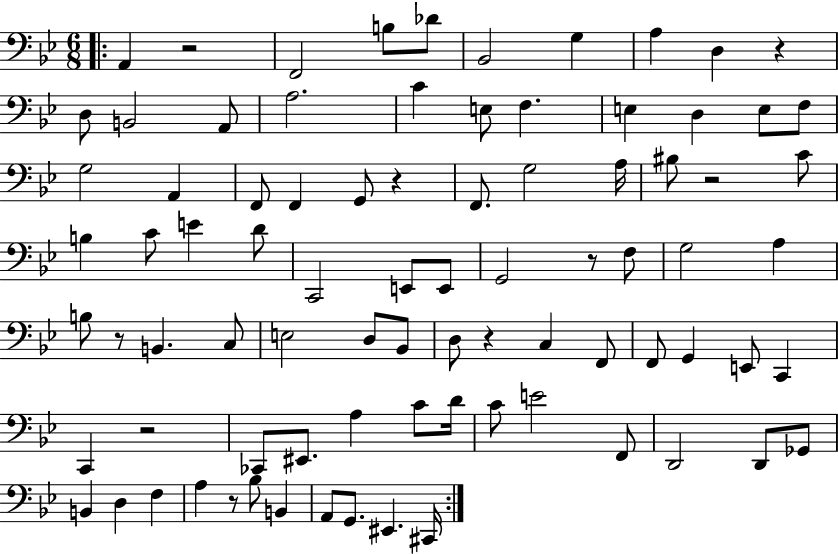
{
  \clef bass
  \numericTimeSignature
  \time 6/8
  \key bes \major
  \repeat volta 2 { \bar ".|:" a,4 r2 | f,2 b8 des'8 | bes,2 g4 | a4 d4 r4 | \break d8 b,2 a,8 | a2. | c'4 e8 f4. | e4 d4 e8 f8 | \break g2 a,4 | f,8 f,4 g,8 r4 | f,8. g2 a16 | bis8 r2 c'8 | \break b4 c'8 e'4 d'8 | c,2 e,8 e,8 | g,2 r8 f8 | g2 a4 | \break b8 r8 b,4. c8 | e2 d8 bes,8 | d8 r4 c4 f,8 | f,8 g,4 e,8 c,4 | \break c,4 r2 | ces,8 eis,8. a4 c'8 d'16 | c'8 e'2 f,8 | d,2 d,8 ges,8 | \break b,4 d4 f4 | a4 r8 bes8 b,4 | a,8 g,8. eis,4. cis,16 | }
}